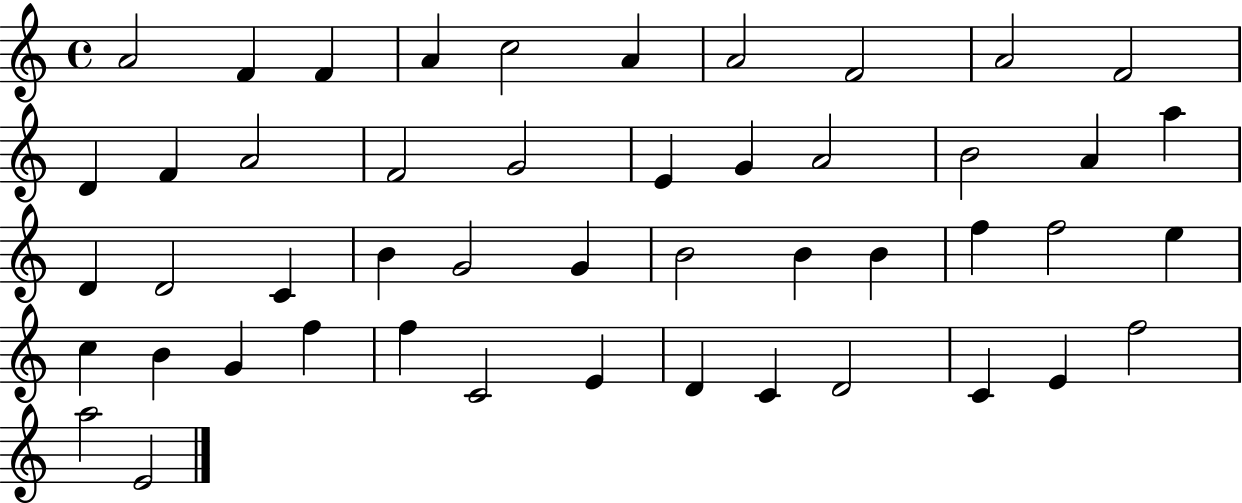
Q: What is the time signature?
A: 4/4